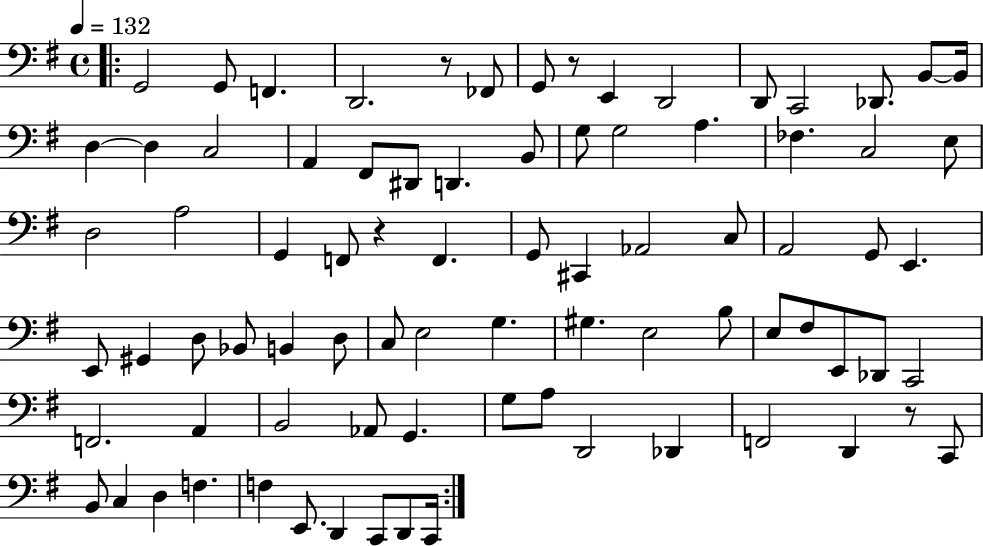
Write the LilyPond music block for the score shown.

{
  \clef bass
  \time 4/4
  \defaultTimeSignature
  \key g \major
  \tempo 4 = 132
  \repeat volta 2 { \bar ".|:" g,2 g,8 f,4. | d,2. r8 fes,8 | g,8 r8 e,4 d,2 | d,8 c,2 des,8. b,8~ b,16 | \break d4~ d4 c2 | a,4 fis,8 dis,8 d,4. b,8 | g8 g2 a4. | fes4. c2 e8 | \break d2 a2 | g,4 f,8 r4 f,4. | g,8 cis,4 aes,2 c8 | a,2 g,8 e,4. | \break e,8 gis,4 d8 bes,8 b,4 d8 | c8 e2 g4. | gis4. e2 b8 | e8 fis8 e,8 des,8 c,2 | \break f,2. a,4 | b,2 aes,8 g,4. | g8 a8 d,2 des,4 | f,2 d,4 r8 c,8 | \break b,8 c4 d4 f4. | f4 e,8. d,4 c,8 d,8 c,16 | }
}